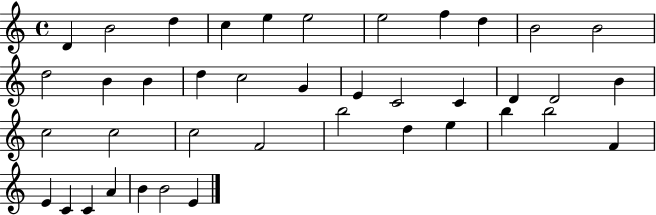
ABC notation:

X:1
T:
M:C
L:1/8
K:C
D2 B4 d2 | c2 e2 e4 | e4 f2 d2 | B4 B4 |
d4 B2 B2 | d2 c4 G2 | E2 C4 C2 | D2 D4 B2 |
c4 c4 | c4 F4 | b4 d2 e2 | b2 b4 F2 |
E2 C2 C2 A2 | B2 B4 E2 |]